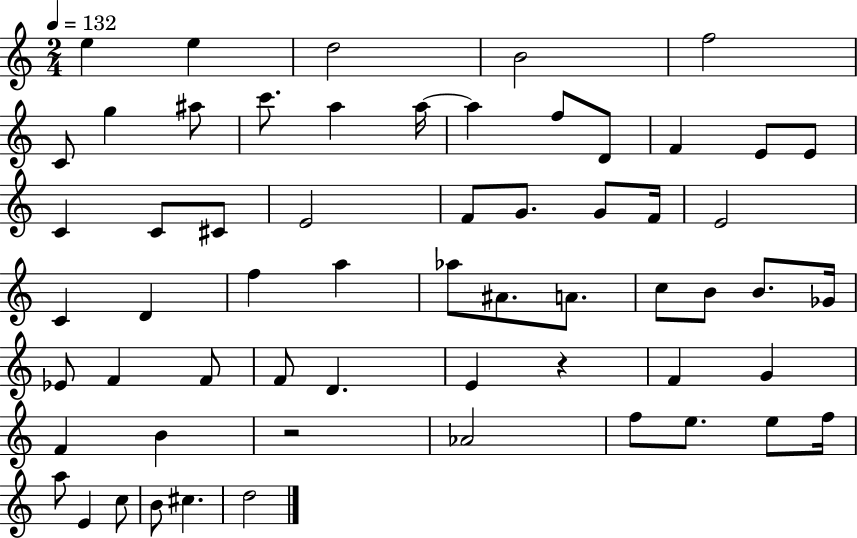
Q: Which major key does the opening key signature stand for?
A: C major